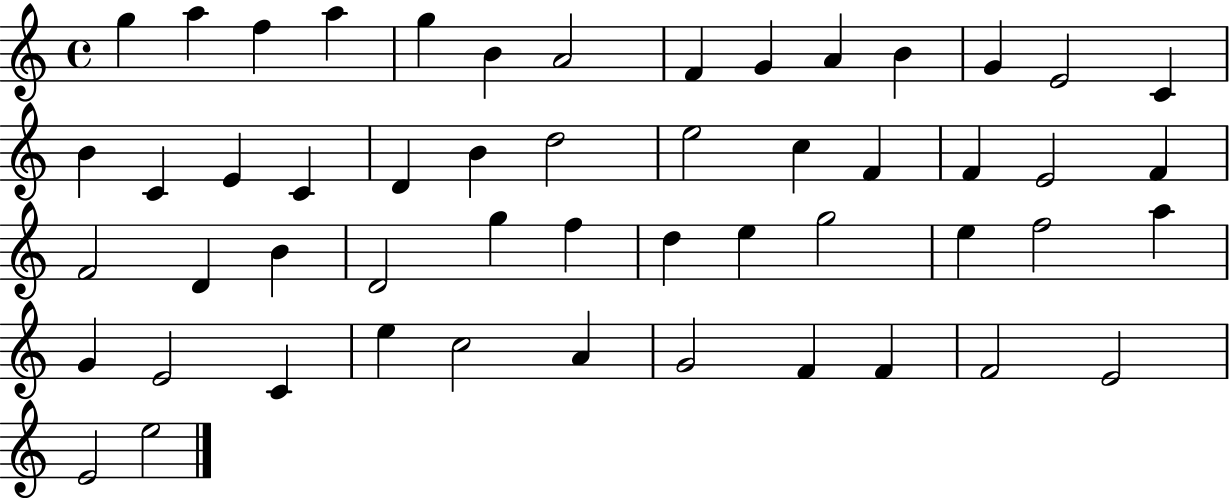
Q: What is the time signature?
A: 4/4